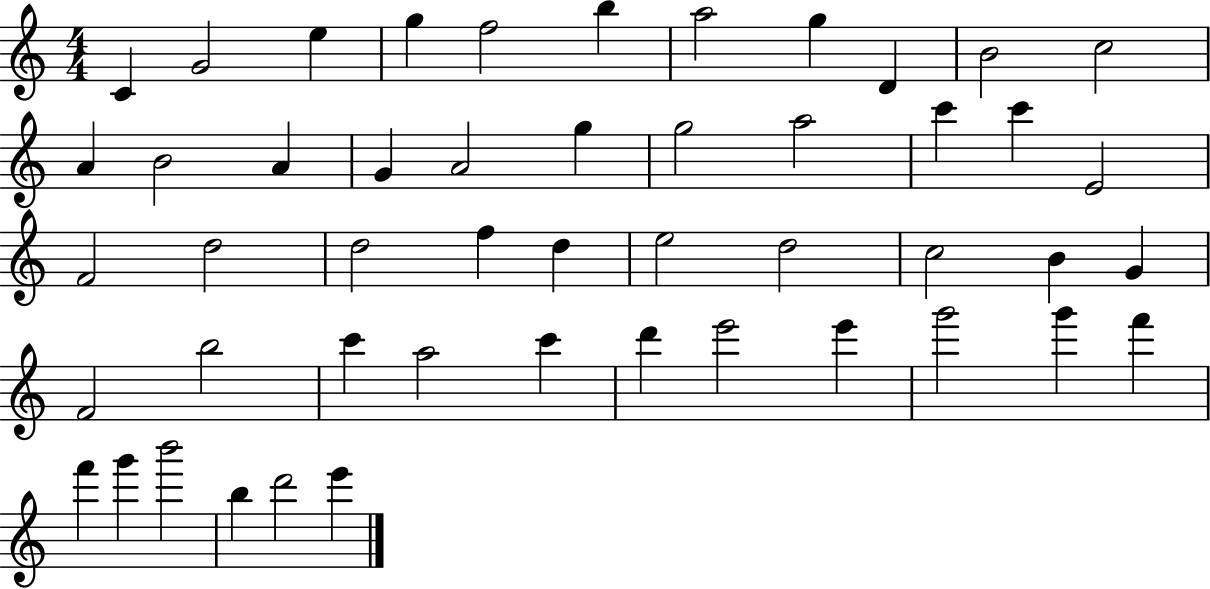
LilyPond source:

{
  \clef treble
  \numericTimeSignature
  \time 4/4
  \key c \major
  c'4 g'2 e''4 | g''4 f''2 b''4 | a''2 g''4 d'4 | b'2 c''2 | \break a'4 b'2 a'4 | g'4 a'2 g''4 | g''2 a''2 | c'''4 c'''4 e'2 | \break f'2 d''2 | d''2 f''4 d''4 | e''2 d''2 | c''2 b'4 g'4 | \break f'2 b''2 | c'''4 a''2 c'''4 | d'''4 e'''2 e'''4 | g'''2 g'''4 f'''4 | \break f'''4 g'''4 b'''2 | b''4 d'''2 e'''4 | \bar "|."
}